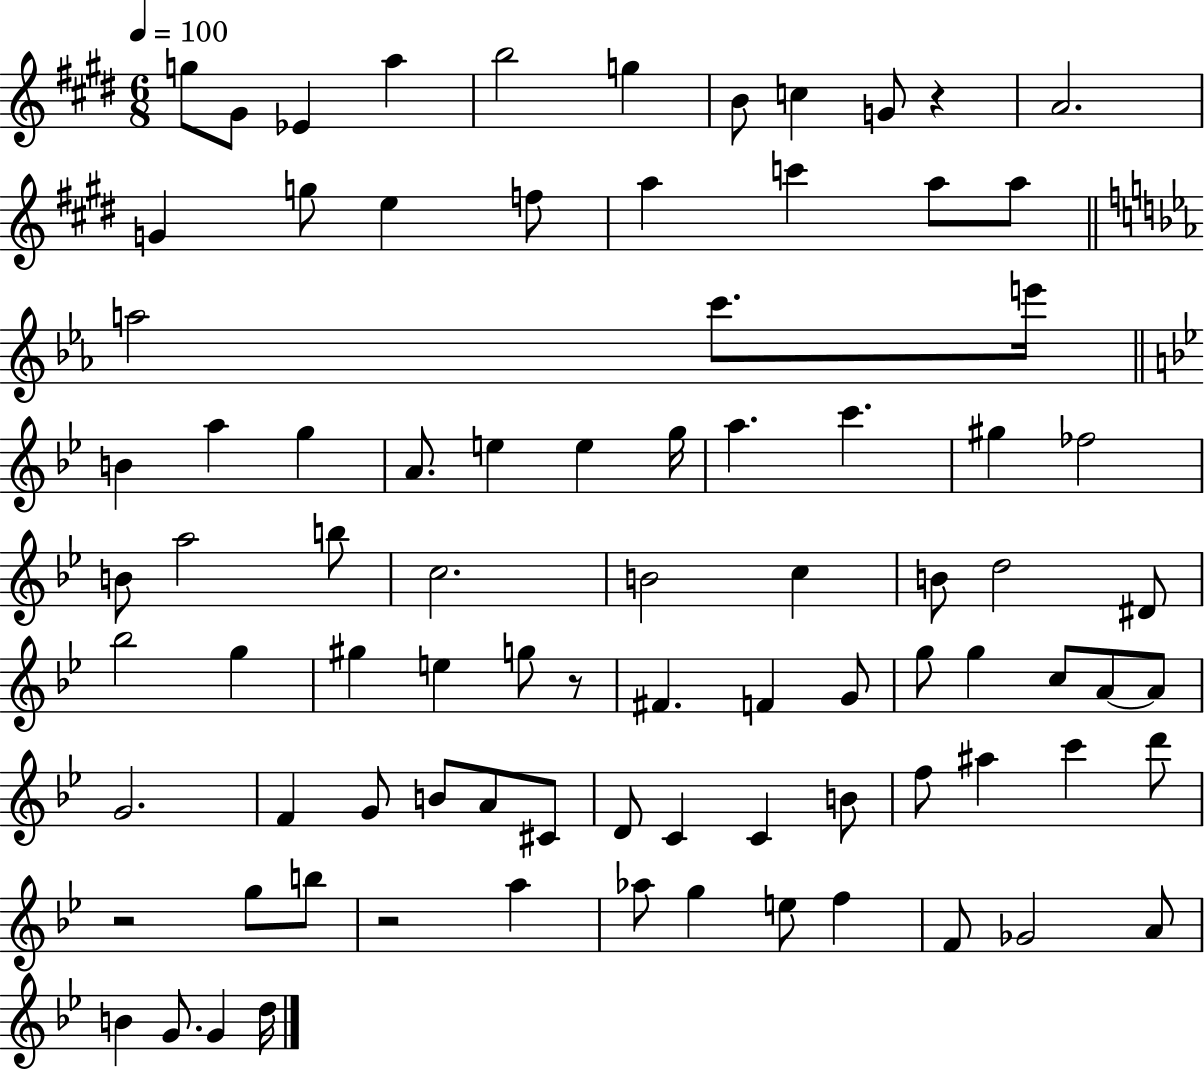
{
  \clef treble
  \numericTimeSignature
  \time 6/8
  \key e \major
  \tempo 4 = 100
  g''8 gis'8 ees'4 a''4 | b''2 g''4 | b'8 c''4 g'8 r4 | a'2. | \break g'4 g''8 e''4 f''8 | a''4 c'''4 a''8 a''8 | \bar "||" \break \key ees \major a''2 c'''8. e'''16 | \bar "||" \break \key bes \major b'4 a''4 g''4 | a'8. e''4 e''4 g''16 | a''4. c'''4. | gis''4 fes''2 | \break b'8 a''2 b''8 | c''2. | b'2 c''4 | b'8 d''2 dis'8 | \break bes''2 g''4 | gis''4 e''4 g''8 r8 | fis'4. f'4 g'8 | g''8 g''4 c''8 a'8~ a'8 | \break g'2. | f'4 g'8 b'8 a'8 cis'8 | d'8 c'4 c'4 b'8 | f''8 ais''4 c'''4 d'''8 | \break r2 g''8 b''8 | r2 a''4 | aes''8 g''4 e''8 f''4 | f'8 ges'2 a'8 | \break b'4 g'8. g'4 d''16 | \bar "|."
}